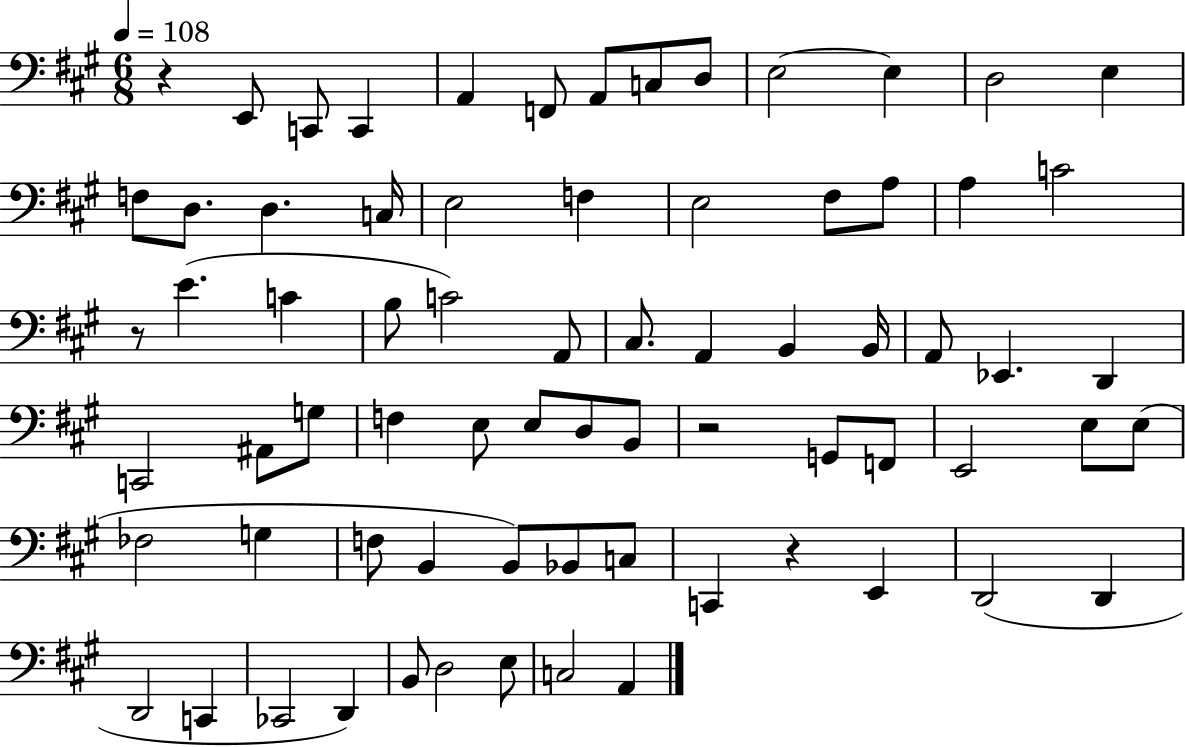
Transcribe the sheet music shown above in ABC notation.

X:1
T:
M:6/8
L:1/8
Q:1/4=108
K:A clef=bass
z2 E,, =C,, =C,,2 | A,,2 =F,, A,, =C, D, | E,4- E,2 | D,4 E,2 |
=F, D,3/2 D,3 =C,/2 | E,4 =F,2 | E,4 F, A, | A,2 =C4 |
z (E3 =C2 | B, =C4) A,, | C,3/2 A,,2 B,,2 B,,/2 | A,, _E,,3 D,,2 |
=C,,4 ^A,, =G, | =F,2 E, E, D, B,, | z4 =G,, =F,, | E,,4 E, (E, |
_F,4 =G,2 | =F, B,,2 B,,) _B,, =C, | =C,,2 z2 E,,2 | (D,,4 D,,2 |
D,,4 =C,,2 | _C,,4 D,,2) | B,, D,4 E, | =C,4 A,,2 |]